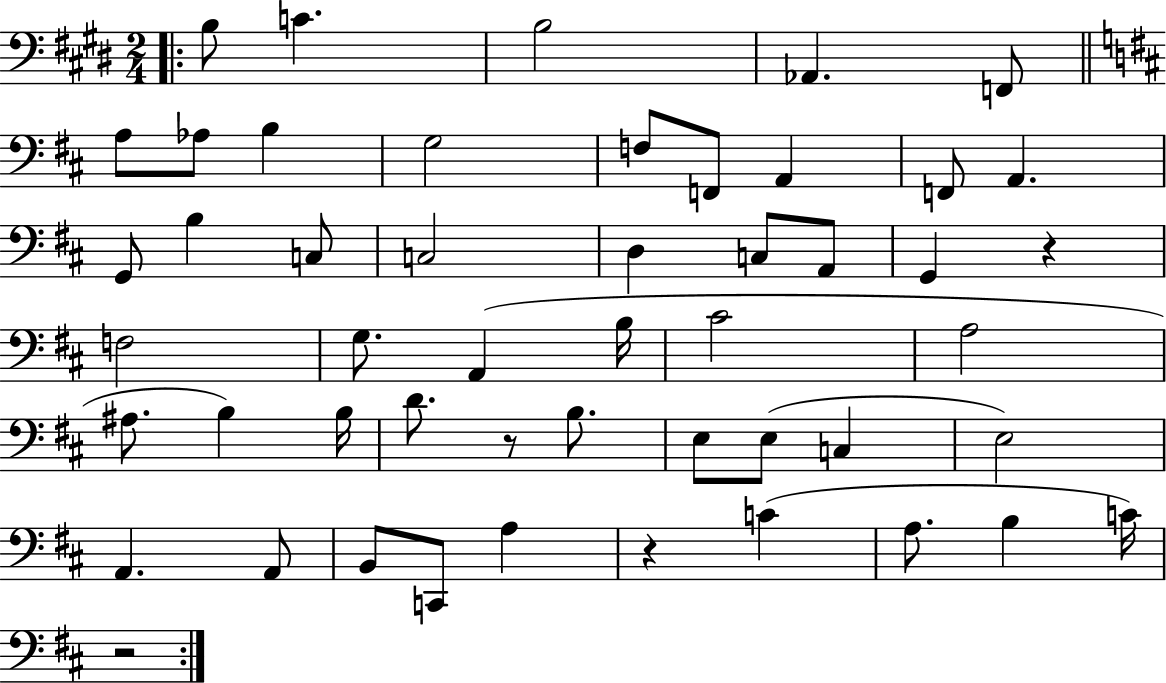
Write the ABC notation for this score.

X:1
T:
M:2/4
L:1/8
K:E clef=bass
|: B, =C3 | B,4 | _A,,3 =F,, ||
K:D clef=bass
A, _A, B,2 | G,4 | =F, =F,, A,,2 | =F,, A,,3 |
G,, B,2 =C, | =C,4 | D,2 =C, A,, | G,,2 z2 |
=F,4 | G,3/2 (A,,2 B,/2 | C4 | A,4 |
^A,3/2 B,2) B,/2 | D3/2 z B,3/2 | E, (E, =C,2 | E,4) |
A,,3 A,, | B,, =C,, A,2 | z2 (=C2 | A,3/2 B,2 =C/2) |
z4 :|